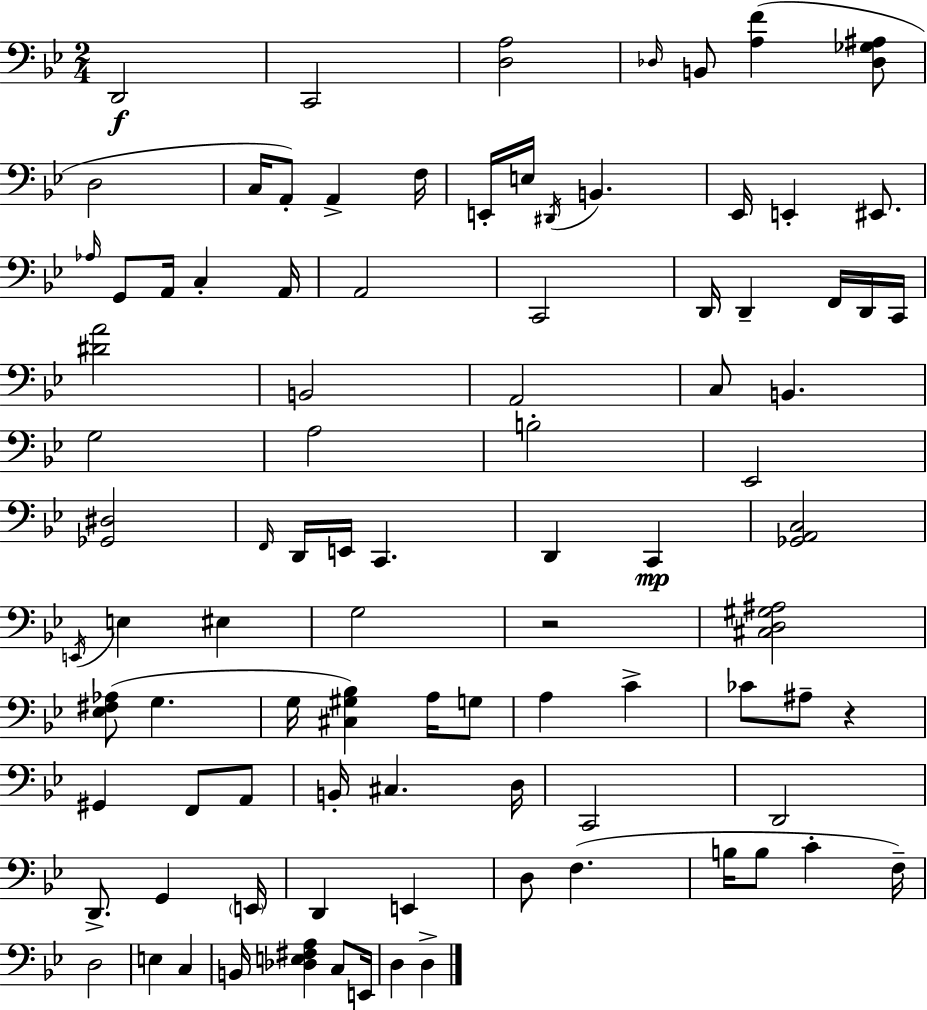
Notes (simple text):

D2/h C2/h [D3,A3]/h {Db3/s} B2/e [A3,F4]/q [Db3,Gb3,A#3]/e D3/h C3/s A2/e A2/q F3/s E2/s E3/s {D#2/s} B2/q. Eb2/s E2/q E#2/e. {Ab3/s} G2/e A2/s C3/q A2/s A2/h C2/h D2/s D2/q F2/s D2/s C2/s [D#4,A4]/h B2/h A2/h C3/e B2/q. G3/h A3/h B3/h Eb2/h [Gb2,D#3]/h {F2/s} D2/s E2/s C2/q. D2/q C2/q [Gb2,A2,C3]/h {E2/s} E3/q E#3/q G3/h R/h [C#3,D3,G#3,A#3]/h [Eb3,F#3,Ab3]/e G3/q. G3/s [C#3,G#3,Bb3]/q A3/s G3/e A3/q C4/q Cb4/e A#3/e R/q G#2/q F2/e A2/e B2/s C#3/q. D3/s C2/h D2/h D2/e. G2/q E2/s D2/q E2/q D3/e F3/q. B3/s B3/e C4/q F3/s D3/h E3/q C3/q B2/s [Db3,E3,F#3,A3]/q C3/e E2/s D3/q D3/q